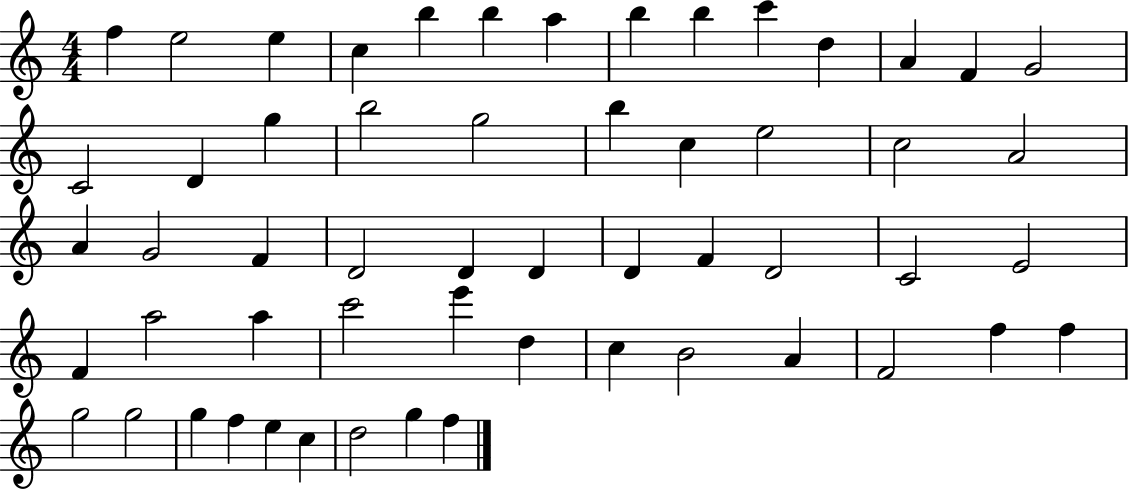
X:1
T:
M:4/4
L:1/8
K:C
f2 e4 e2 | c2 b2 b2 a2 | b2 b2 c'2 d2 | A2 F2 G4 |
C4 D2 g2 | b4 g4 | b2 c2 e4 | c4 A4 |
A2 G4 F2 | D4 D2 D2 | D2 F2 D4 | C4 E4 |
F2 a4 a2 | c'4 e'2 d2 | c2 B4 A2 | F4 f2 f2 |
g4 g4 | g2 f2 e2 c2 | d4 g2 f2 |]